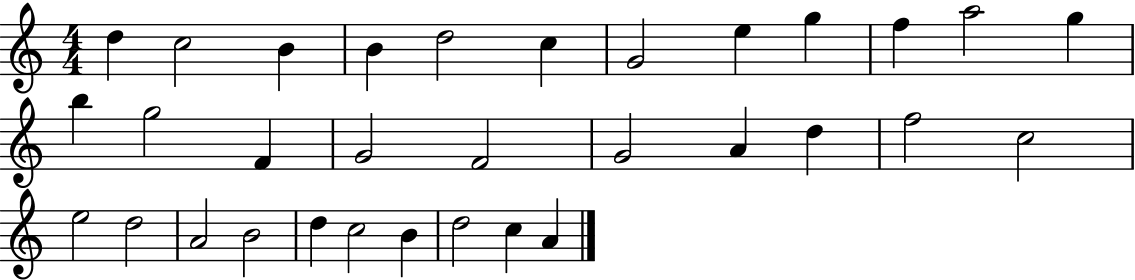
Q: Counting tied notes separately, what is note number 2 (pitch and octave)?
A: C5